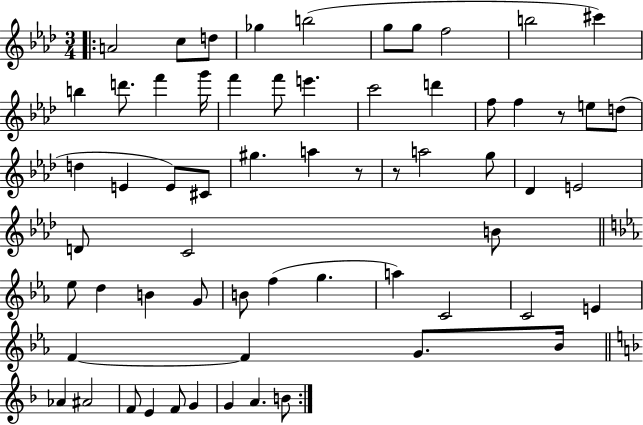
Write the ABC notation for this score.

X:1
T:
M:3/4
L:1/8
K:Ab
|: =A4 c =d | _g2 (=b4 | g g f4 | =b4 ^c'2) |
=b2 =d'3/2 f'2 g'/2 | f'2 f' =e'3 | c'4 =d'2 | f f2 z =e (=d |
=d2 =E2 =E) ^C | ^g3 =a2 z | z =a4 g | D2 =E4 |
=D C4 =B ||
K:Eb
e d2 =B2 G | =B (f2 g3 | =a2) C4 | C4 =E2 |
F2- F2 G3/2 B/2 ||
K:F
_A2 ^A4 | F E2 F G2 | G2 A3 =B :|